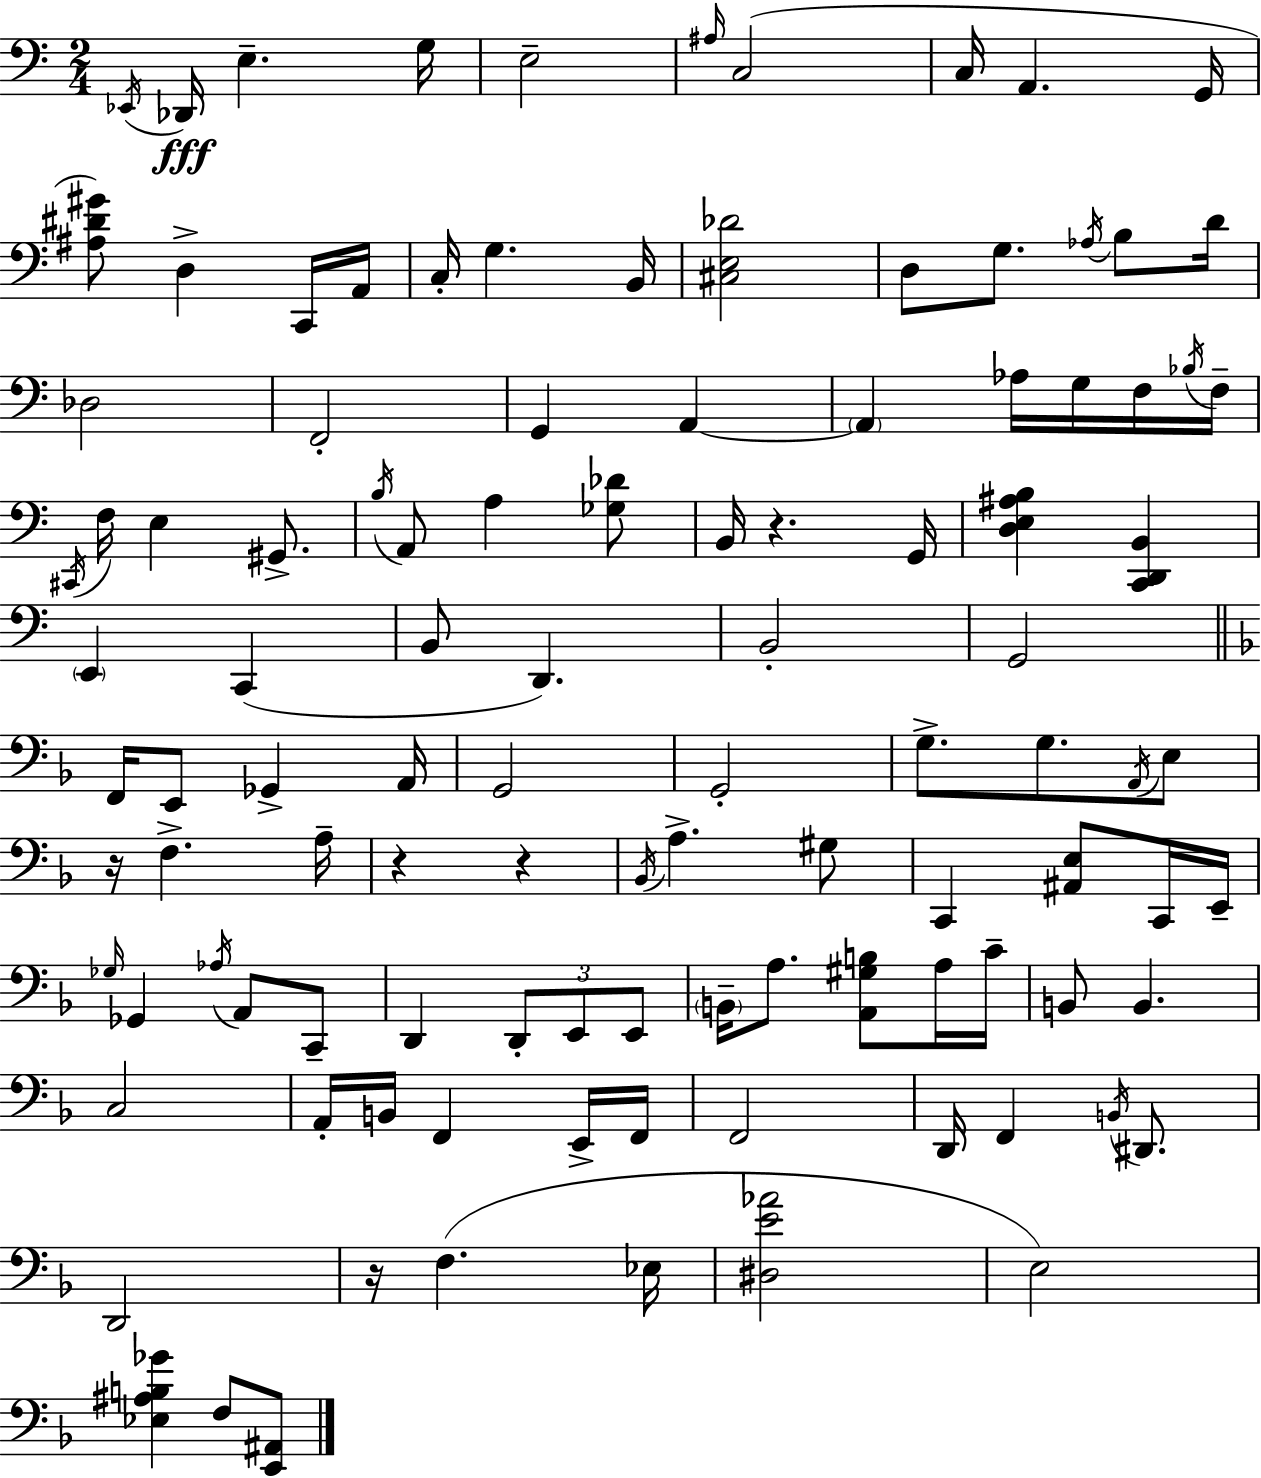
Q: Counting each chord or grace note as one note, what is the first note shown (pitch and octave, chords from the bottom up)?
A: Eb2